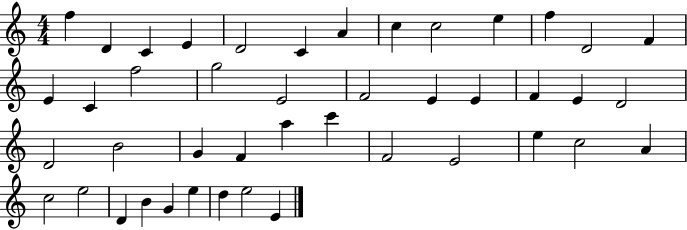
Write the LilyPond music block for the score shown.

{
  \clef treble
  \numericTimeSignature
  \time 4/4
  \key c \major
  f''4 d'4 c'4 e'4 | d'2 c'4 a'4 | c''4 c''2 e''4 | f''4 d'2 f'4 | \break e'4 c'4 f''2 | g''2 e'2 | f'2 e'4 e'4 | f'4 e'4 d'2 | \break d'2 b'2 | g'4 f'4 a''4 c'''4 | f'2 e'2 | e''4 c''2 a'4 | \break c''2 e''2 | d'4 b'4 g'4 e''4 | d''4 e''2 e'4 | \bar "|."
}